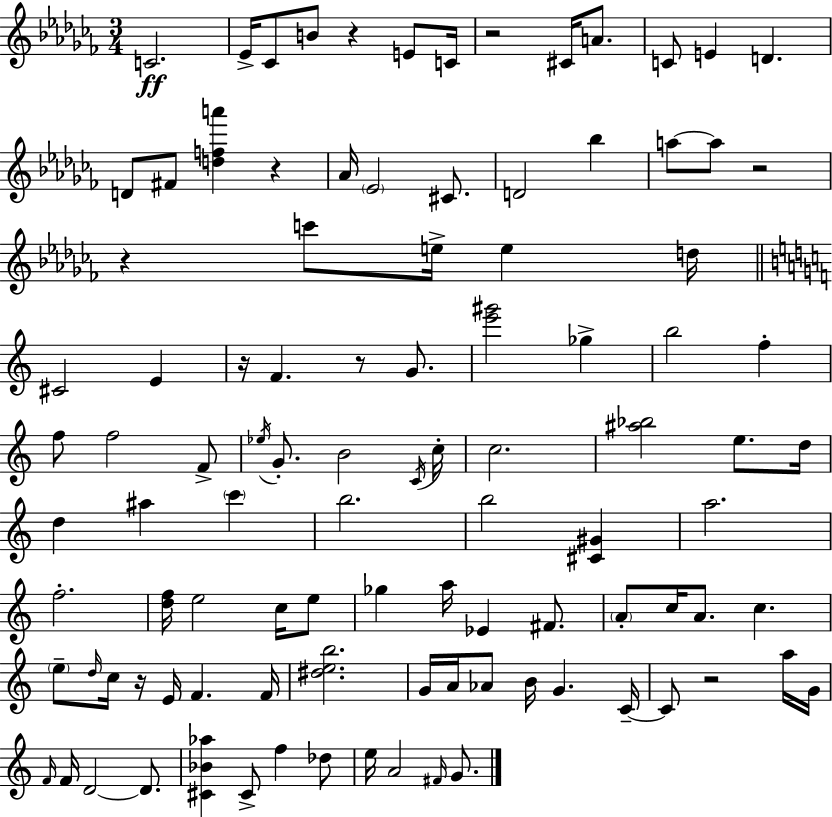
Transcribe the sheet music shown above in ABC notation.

X:1
T:
M:3/4
L:1/8
K:Abm
!ff!=C6 | !accent!E/2 C =B z2 =E =C/2 | z4 ^C/2 =A3/2 | =C =E2 =D3 |
=D ^F [=d=f=a']2 z2 | A/2 E4 ^C3/2 | =D4 b2 | =a- =a z4 |
z2 =c' !accent!=e/2 =e2 =d/2 ||
K:C
^C4 E2 | z/2 F3 z G3/2 | [e'^g']4 !accent!_g2 | b4 .f2 |
f f4 !accent!F | {/_e/2} .G3/2 B4 {/C/2} .c/2 | c6 | [^a_b]4 e3/2 d/2 |
d2 ^a2 c'2 | b6 | b4 [^C^G]2 | a6 |
.f6 | [df]/2 e4 c/2 e | _g2 a/2 _E2 ^F3/2 | .A c/2 A3/2 c3 |
!tenuto!e {d/2} c/2 z/2 E/2 F3 F/2 | [^deb]6 | G/2 A/2 _A B/2 G3 !tenuto!C/2- | C z4 a/2 G/2 |
{F/2} F/2 D4- D3/2 | [^C_B_a]2 !accent!^C f2 _d | e/2 A4 {^F/2} G3/2 |]